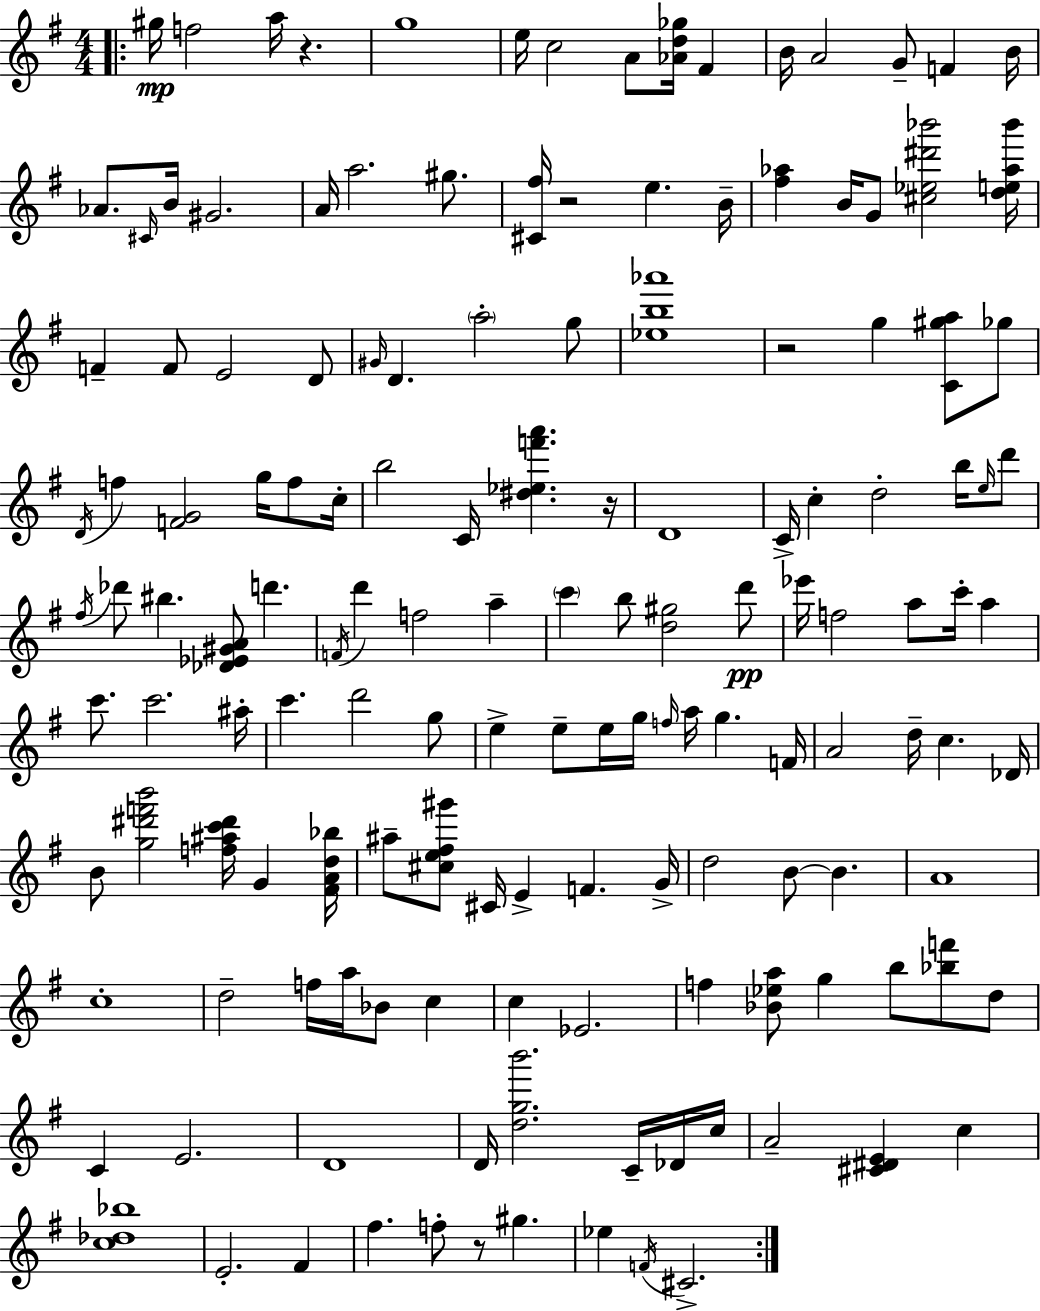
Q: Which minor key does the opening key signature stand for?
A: E minor